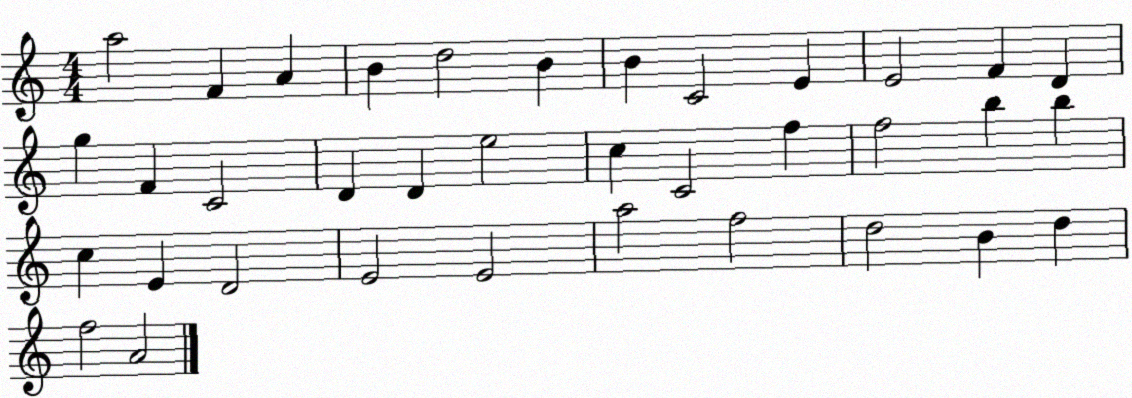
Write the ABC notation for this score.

X:1
T:
M:4/4
L:1/8
K:C
a4 F2 A2 | B2 d4 B2 | B2 C4 E2 | E4 F2 D2 |
g2 F2 C4 | D2 D2 e4 | c2 C4 f2 | f4 b2 b2 |
c2 E2 D4 | E4 E4 | a4 f4 | d4 B2 d2 |
f4 A4 |]